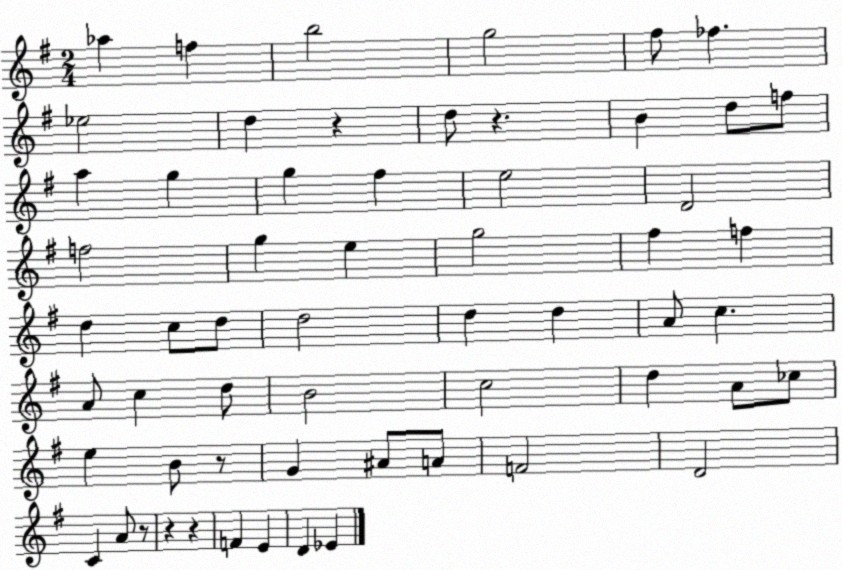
X:1
T:
M:2/4
L:1/8
K:G
_a2 =f2 | b4 | g4 | f _f3 |
_e4 | d2 z2 | d z3 | B2 d =f |
a2 g2 | g2 f2 | e4 | D4 |
=f4 | g2 e2 | g4 | f2 =f2 |
d2 c d | d4 | d2 d2 | A c3 |
A c2 d | B4 | c4 | d2 A _c |
e2 B z | G2 ^A =A | =F4 | D4 |
C2 A z | z2 z2 | =F2 E2 | D2 _E2 |]